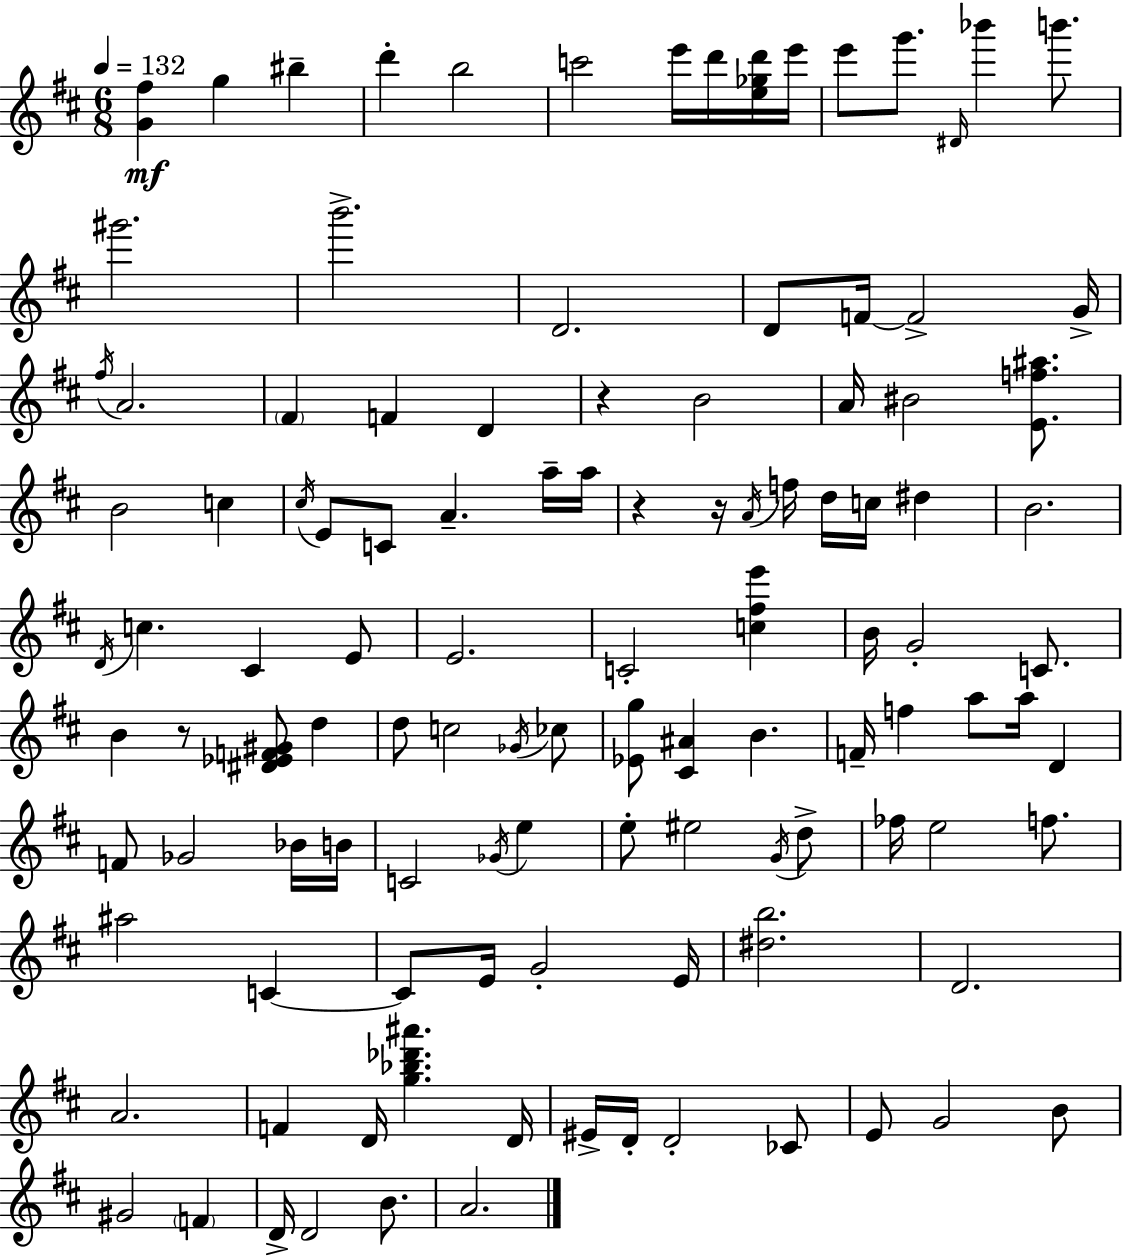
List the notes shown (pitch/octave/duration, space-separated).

[G4,F#5]/q G5/q B#5/q D6/q B5/h C6/h E6/s D6/s [E5,Gb5,D6]/s E6/s E6/e G6/e. {D#4/s} Bb6/q B6/e. G#6/h. B6/h. D4/h. D4/e F4/s F4/h G4/s {F#5/s} A4/h. F#4/q F4/q D4/q R/q B4/h A4/s B#4/h [E4,F5,A#5]/e. B4/h C5/q {C#5/s} E4/e C4/e A4/q. A5/s A5/s R/q R/s {A4/s} F5/s D5/s C5/s D#5/q B4/h. {D4/s} C5/q. C#4/q E4/e E4/h. C4/h [C5,F#5,E6]/q B4/s G4/h C4/e. B4/q R/e [D#4,Eb4,F4,G#4]/e D5/q D5/e C5/h {Gb4/s} Cb5/e [Eb4,G5]/e [C#4,A#4]/q B4/q. F4/s F5/q A5/e A5/s D4/q F4/e Gb4/h Bb4/s B4/s C4/h {Gb4/s} E5/q E5/e E#5/h {G4/s} D5/e Fb5/s E5/h F5/e. A#5/h C4/q C4/e E4/s G4/h E4/s [D#5,B5]/h. D4/h. A4/h. F4/q D4/s [G5,Bb5,Db6,A#6]/q. D4/s E#4/s D4/s D4/h Cb4/e E4/e G4/h B4/e G#4/h F4/q D4/s D4/h B4/e. A4/h.